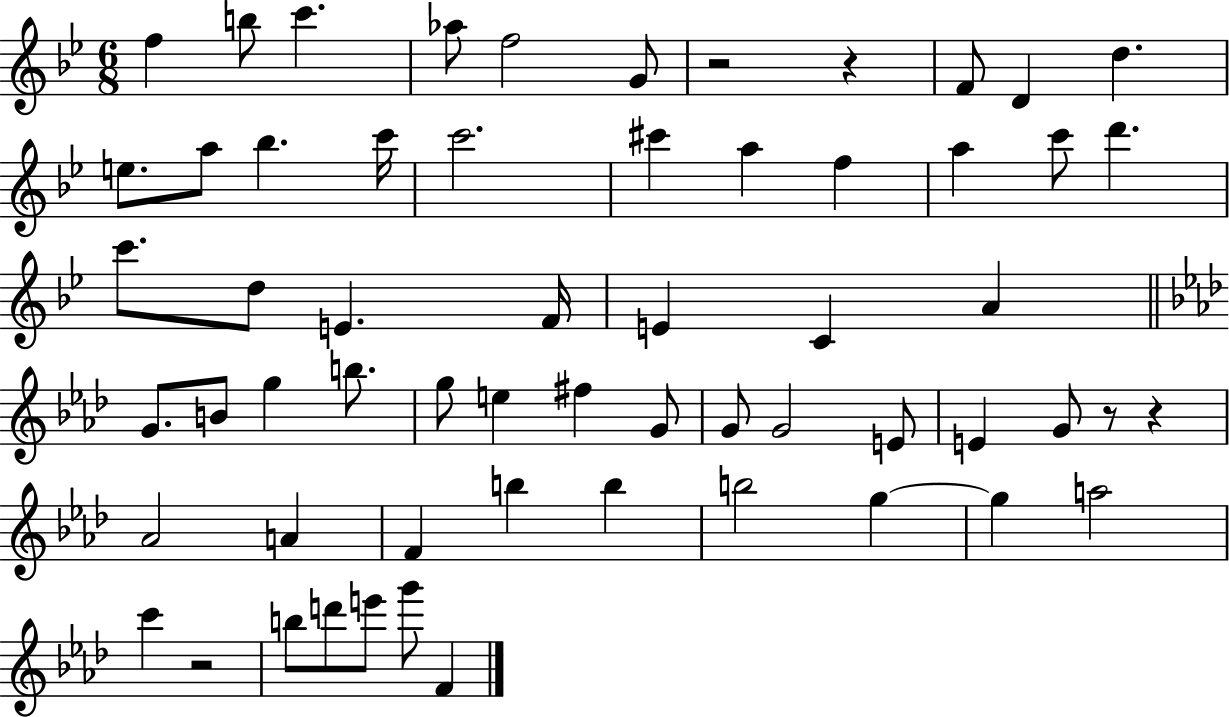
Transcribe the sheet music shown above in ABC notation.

X:1
T:
M:6/8
L:1/8
K:Bb
f2 =b c'3 | _a f4 G | z4 z2 | F D2 d3 |
=e3/2 a b3 c'/2 | c'6 | ^c'2 a2 f2 | a2 c' d'3 |
c'3/2 d =E3 F/2 | =E2 C2 A2 ||
K:Ab
G3/2 =B g2 =b3/2 | g =e2 ^f2 G | G G4 =E | =E2 G z z2 |
A4 =A2 | F2 =b2 =b2 | =b4 g2- | g2 =a4 |
c'2 z4 | =b =d' =e' g' F2 |]